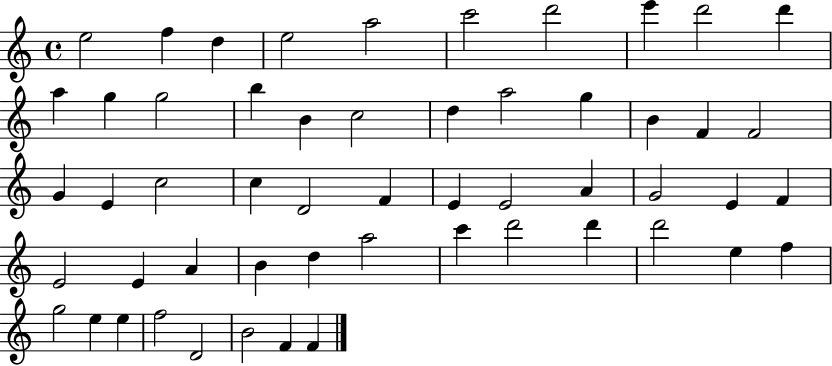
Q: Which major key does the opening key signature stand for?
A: C major